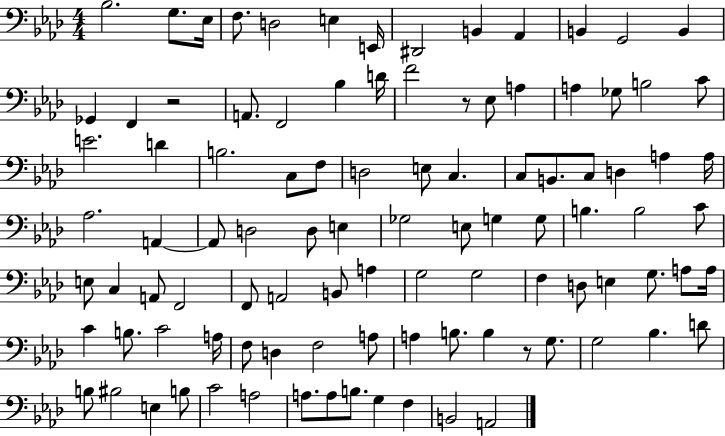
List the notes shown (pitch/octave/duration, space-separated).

Bb3/h. G3/e. Eb3/s F3/e. D3/h E3/q E2/s D#2/h B2/q Ab2/q B2/q G2/h B2/q Gb2/q F2/q R/h A2/e. F2/h Bb3/q D4/s F4/h R/e Eb3/e A3/q A3/q Gb3/e B3/h C4/e E4/h. D4/q B3/h. C3/e F3/e D3/h E3/e C3/q. C3/e B2/e. C3/e D3/q A3/q A3/s Ab3/h. A2/q A2/e D3/h D3/e E3/q Gb3/h E3/e G3/q G3/e B3/q. B3/h C4/e E3/e C3/q A2/e F2/h F2/e A2/h B2/e A3/q G3/h G3/h F3/q D3/e E3/q G3/e. A3/e A3/s C4/q B3/e. C4/h A3/s F3/e D3/q F3/h A3/e A3/q B3/e. B3/q R/e G3/e. G3/h Bb3/q. D4/e B3/e B#3/h E3/q B3/e C4/h A3/h A3/e. A3/e B3/e. G3/q F3/q B2/h A2/h